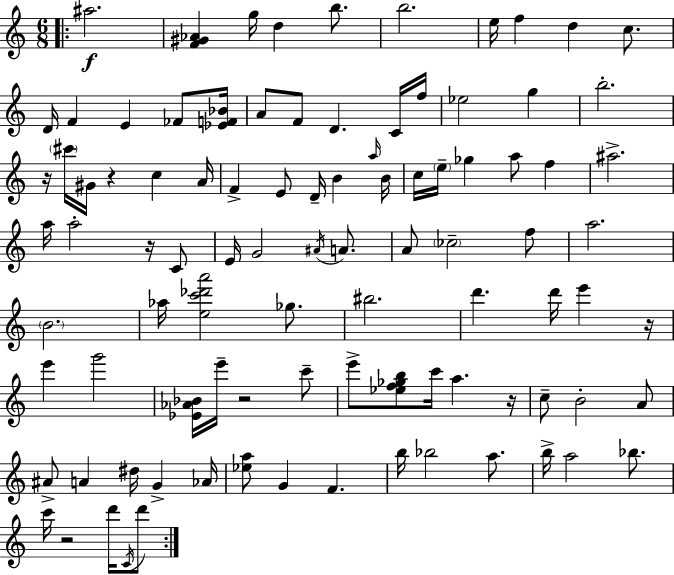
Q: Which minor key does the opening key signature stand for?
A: A minor